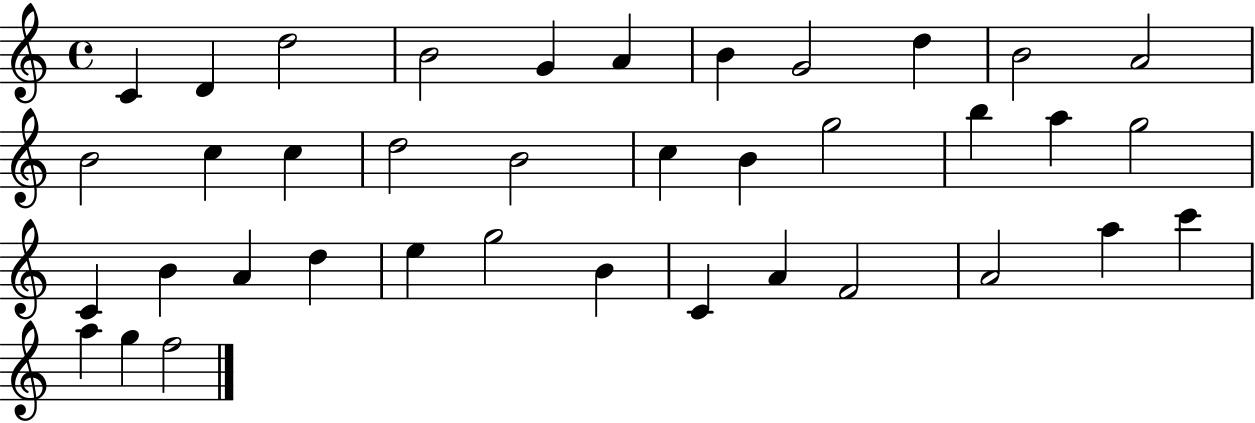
C4/q D4/q D5/h B4/h G4/q A4/q B4/q G4/h D5/q B4/h A4/h B4/h C5/q C5/q D5/h B4/h C5/q B4/q G5/h B5/q A5/q G5/h C4/q B4/q A4/q D5/q E5/q G5/h B4/q C4/q A4/q F4/h A4/h A5/q C6/q A5/q G5/q F5/h